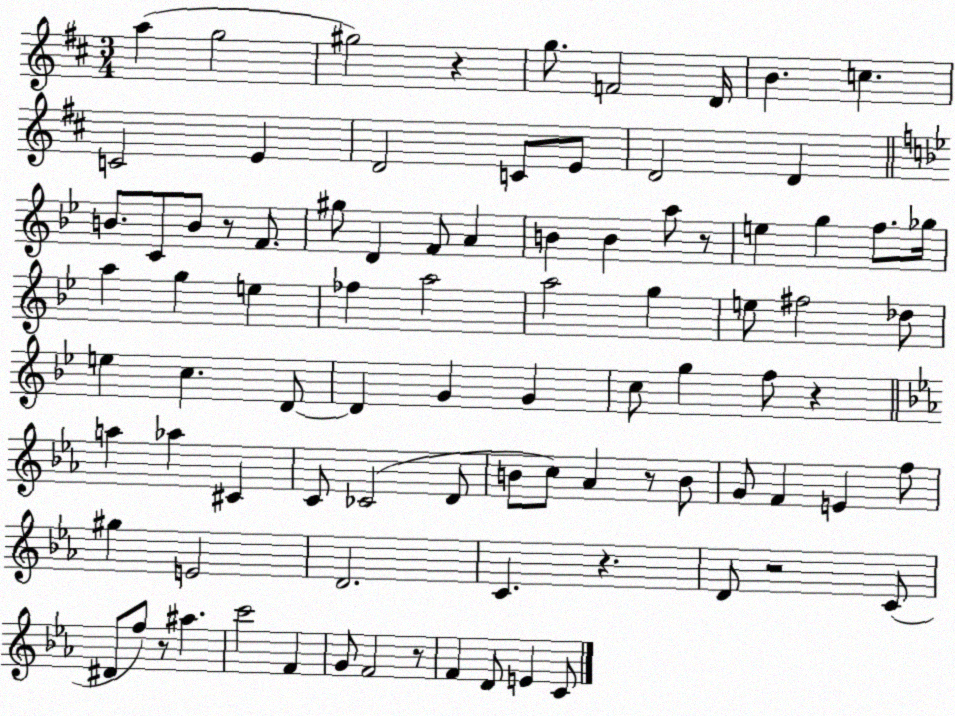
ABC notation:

X:1
T:
M:3/4
L:1/8
K:D
(a2 g4 | ^g4) z2 | g3/2 =F4 D/2 | B3 =c3 |
=C4 E2 | D4 =C E | D4 D2 ||
K:Bb
=B3/2 C =B z F3/2 | ^g D2 F A2 | =B2 =B2 a z | =e2 g2 f3/2 _g/2 |
a2 g2 =e2 | _f2 a4 | a4 g2 | =e ^f4 _d |
=e2 c3 D- | D2 G2 G2 | c g2 f z2 ||
K:Cm
=a2 _a2 ^C2 | C (_C4 D | =B c) A2 z =B | G F2 =E2 f |
^g2 =E4 | D6 | C3 z3 | D z4 (C |
^D f) z ^a3 | c'4 F2 | G F4 z | F2 D =E2 C |]